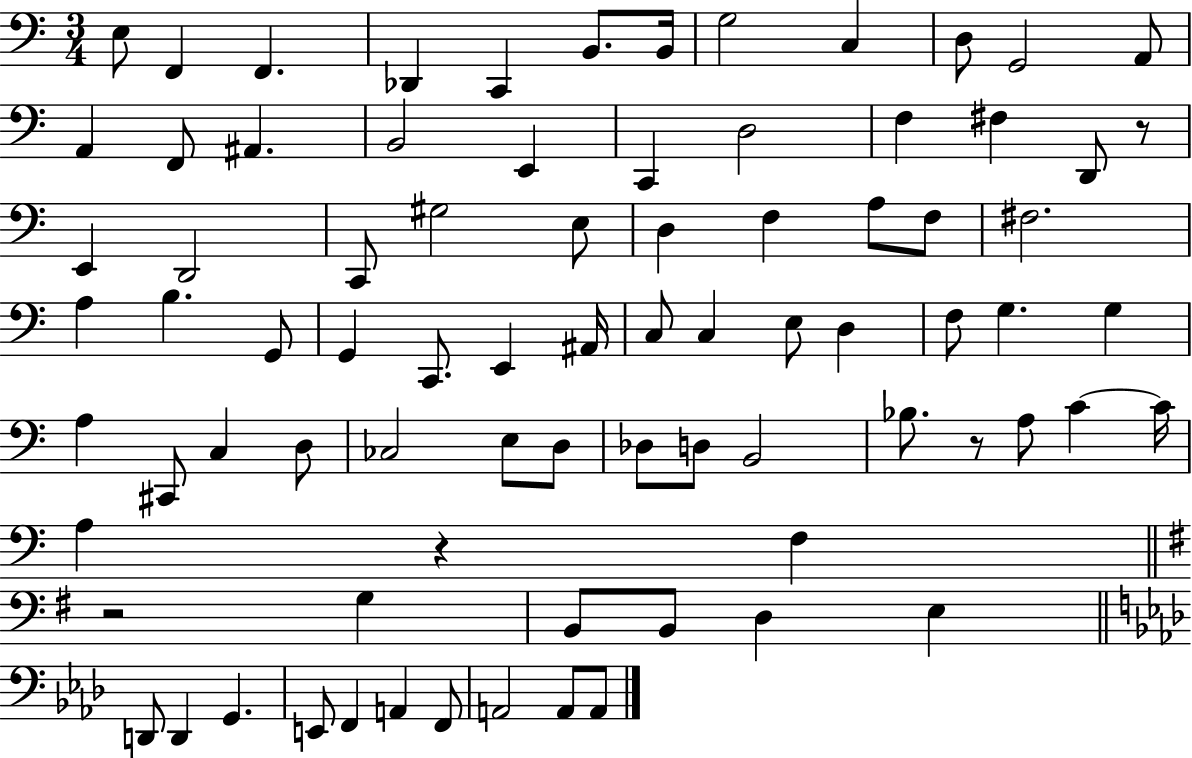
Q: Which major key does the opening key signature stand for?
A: C major